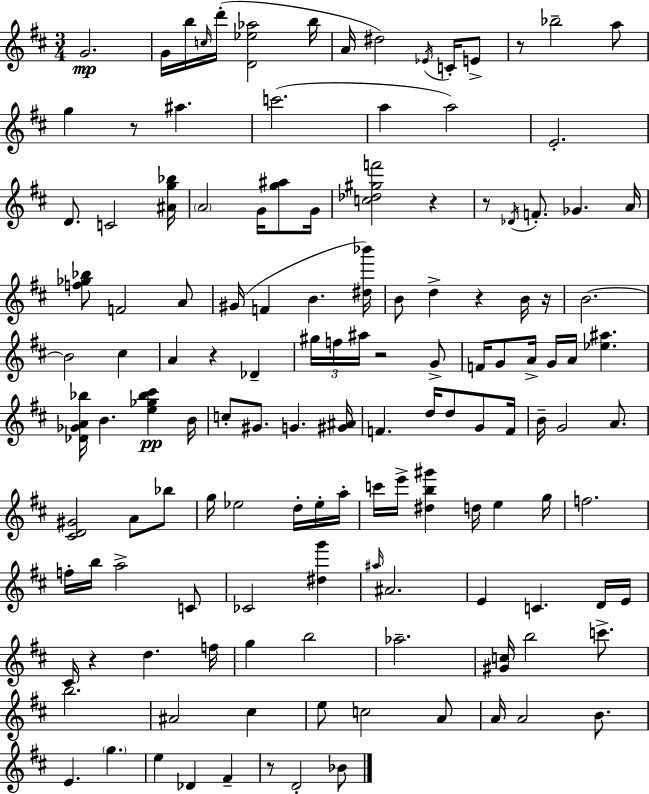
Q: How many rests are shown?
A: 10